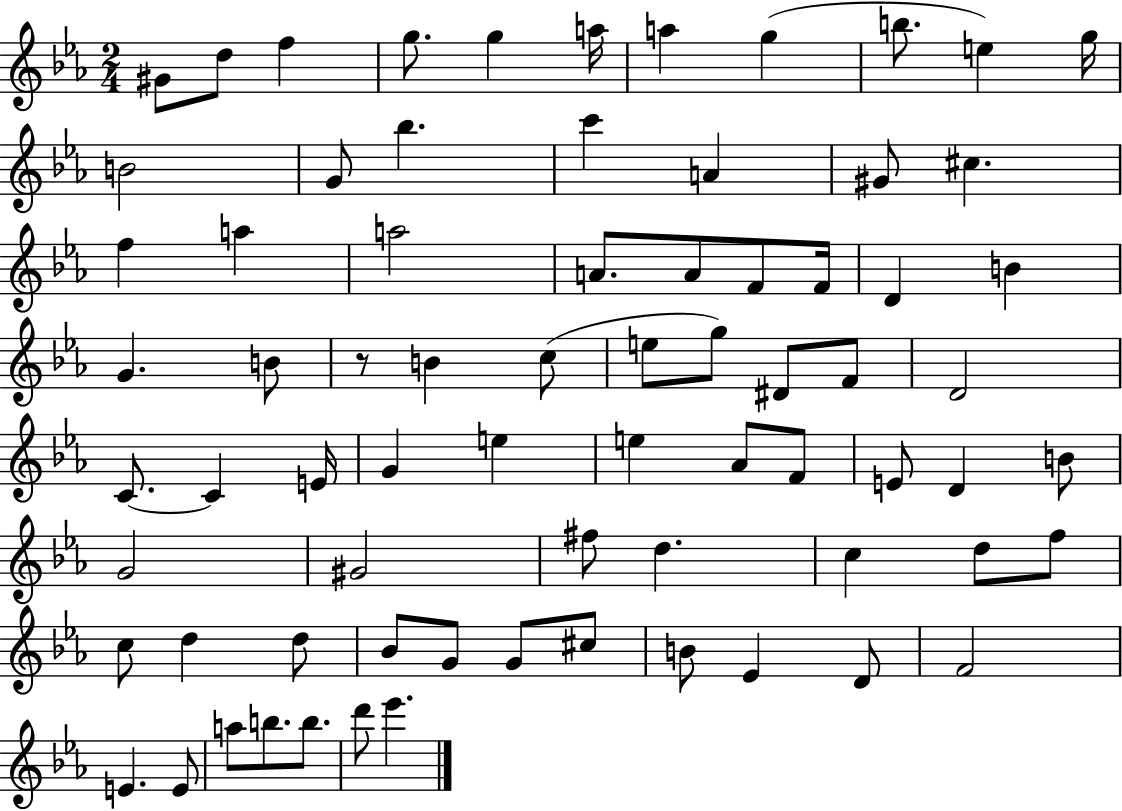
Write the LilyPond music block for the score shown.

{
  \clef treble
  \numericTimeSignature
  \time 2/4
  \key ees \major
  gis'8 d''8 f''4 | g''8. g''4 a''16 | a''4 g''4( | b''8. e''4) g''16 | \break b'2 | g'8 bes''4. | c'''4 a'4 | gis'8 cis''4. | \break f''4 a''4 | a''2 | a'8. a'8 f'8 f'16 | d'4 b'4 | \break g'4. b'8 | r8 b'4 c''8( | e''8 g''8) dis'8 f'8 | d'2 | \break c'8.~ c'4 e'16 | g'4 e''4 | e''4 aes'8 f'8 | e'8 d'4 b'8 | \break g'2 | gis'2 | fis''8 d''4. | c''4 d''8 f''8 | \break c''8 d''4 d''8 | bes'8 g'8 g'8 cis''8 | b'8 ees'4 d'8 | f'2 | \break e'4. e'8 | a''8 b''8. b''8. | d'''8 ees'''4. | \bar "|."
}